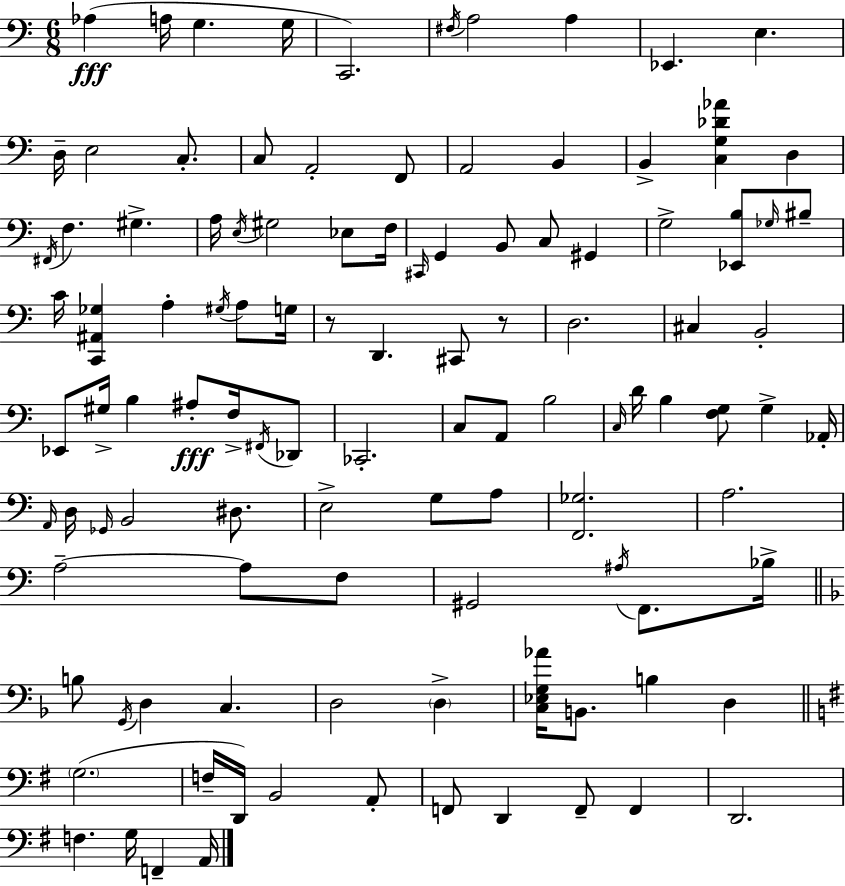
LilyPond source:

{
  \clef bass
  \numericTimeSignature
  \time 6/8
  \key a \minor
  aes4(\fff a16 g4. g16 | c,2.) | \acciaccatura { fis16 } a2 a4 | ees,4. e4. | \break d16-- e2 c8.-. | c8 a,2-. f,8 | a,2 b,4 | b,4-> <c g des' aes'>4 d4 | \break \acciaccatura { fis,16 } f4. gis4.-> | a16 \acciaccatura { e16 } gis2 ees8 f16 | \grace { cis,16 } g,4 b,8 c8 gis,4 | g2-> <ees, b>8 \grace { ges16 } bis8-- | \break c'16 <c, ais, ges>4 a4-. \acciaccatura { gis16 } a8 g16 | r8 d,4. cis,8 r8 | d2. | cis4 b,2-. | \break ees,8 gis16-> b4 ais8-.\fff f16-> \acciaccatura { fis,16 } des,8 | ces,2.-. | c8 a,8 b2 | \grace { c16 } d'16 b4 <f g>8 g4-> aes,16-. | \break \grace { a,16 } d16 \grace { ges,16 } b,2 dis8. | e2-> g8 a8 | <f, ges>2. | a2. | \break a2--~ a8 f8 | gis,2 \acciaccatura { ais16 } f,8. bes16-> | \bar "||" \break \key f \major b8 \acciaccatura { g,16 } d4 c4. | d2 \parenthesize d4-> | <c ees g aes'>16 b,8. b4 d4 | \bar "||" \break \key e \minor \parenthesize g2.( | f16-- d,16) b,2 a,8-. | f,8 d,4 f,8-- f,4 | d,2. | \break f4. g16 f,4-- a,16 | \bar "|."
}